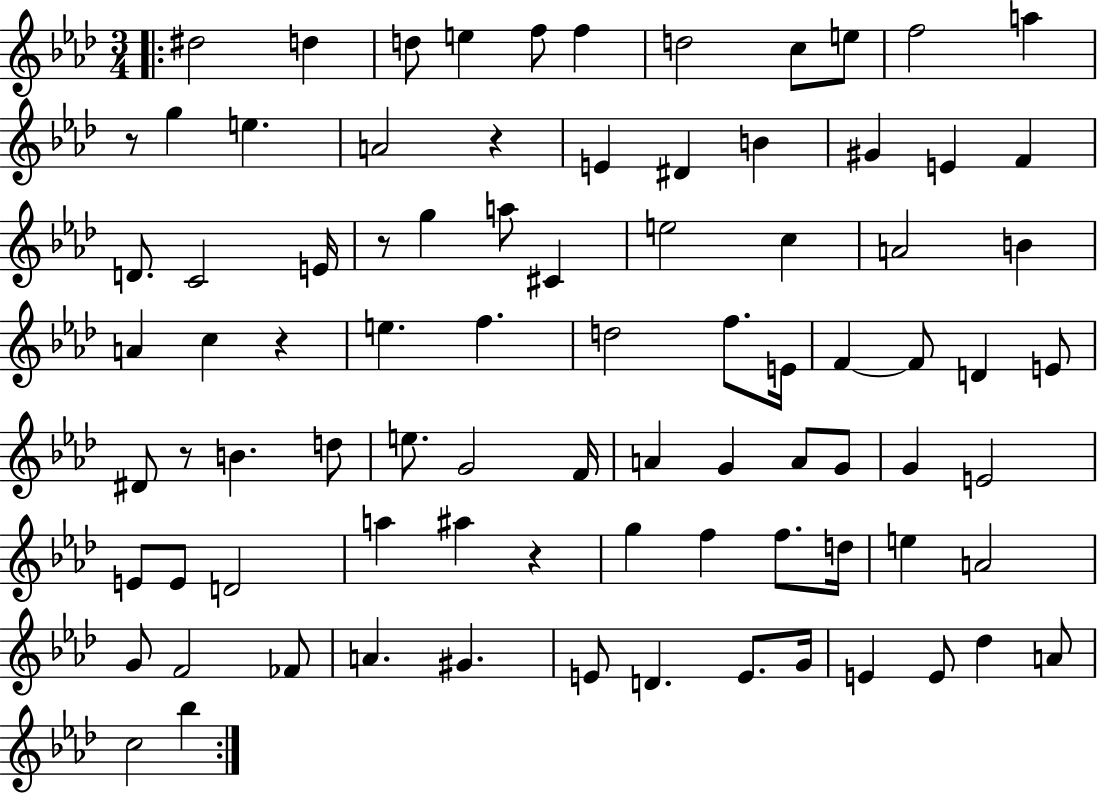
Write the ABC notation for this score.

X:1
T:
M:3/4
L:1/8
K:Ab
|: ^d4 =d2 | =d =e2 f f2 | =d4 c =e | f4 =a2 |
z g2 =e3 | =A4 z2 | =E2 ^D2 =B2 | ^G2 =E2 F2 |
=D3/2 C4 =E/2 | z g2 =a ^C2 | =e4 c2 | =A4 =B2 |
=A2 c2 z2 | =e3 f3 | =d4 f3/2 =E/2 | F2- F =D2 =E |
^D z =B3 =d | =e3/2 G4 F/2 | =A2 G2 =A G | G2 =E4 |
=E =E =D4 | =a2 ^a2 z2 | g2 f2 f3/2 =d/2 | =e2 =A4 |
G F4 _F | =A3 ^G3 | =E =D3 =E3/2 G/2 | =E2 =E d2 =A |
c4 b2 :|